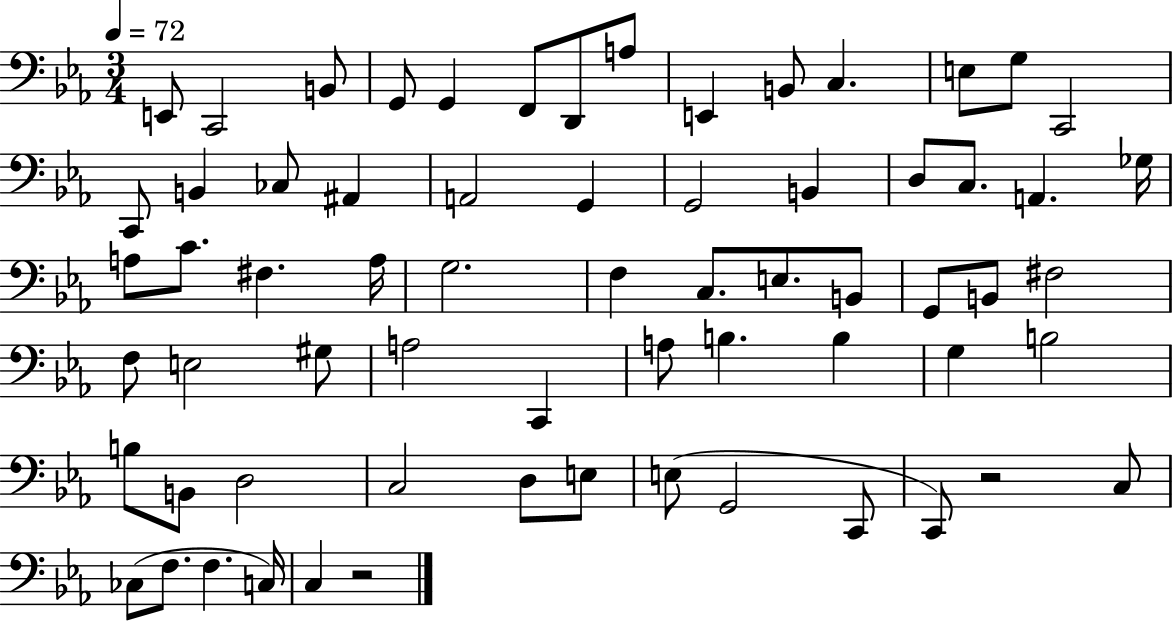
{
  \clef bass
  \numericTimeSignature
  \time 3/4
  \key ees \major
  \tempo 4 = 72
  e,8 c,2 b,8 | g,8 g,4 f,8 d,8 a8 | e,4 b,8 c4. | e8 g8 c,2 | \break c,8 b,4 ces8 ais,4 | a,2 g,4 | g,2 b,4 | d8 c8. a,4. ges16 | \break a8 c'8. fis4. a16 | g2. | f4 c8. e8. b,8 | g,8 b,8 fis2 | \break f8 e2 gis8 | a2 c,4 | a8 b4. b4 | g4 b2 | \break b8 b,8 d2 | c2 d8 e8 | e8( g,2 c,8 | c,8) r2 c8 | \break ces8( f8. f4. c16) | c4 r2 | \bar "|."
}